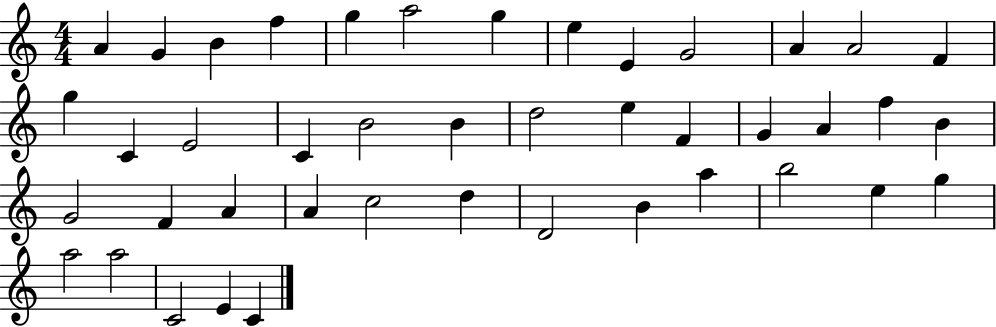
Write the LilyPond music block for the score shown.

{
  \clef treble
  \numericTimeSignature
  \time 4/4
  \key c \major
  a'4 g'4 b'4 f''4 | g''4 a''2 g''4 | e''4 e'4 g'2 | a'4 a'2 f'4 | \break g''4 c'4 e'2 | c'4 b'2 b'4 | d''2 e''4 f'4 | g'4 a'4 f''4 b'4 | \break g'2 f'4 a'4 | a'4 c''2 d''4 | d'2 b'4 a''4 | b''2 e''4 g''4 | \break a''2 a''2 | c'2 e'4 c'4 | \bar "|."
}